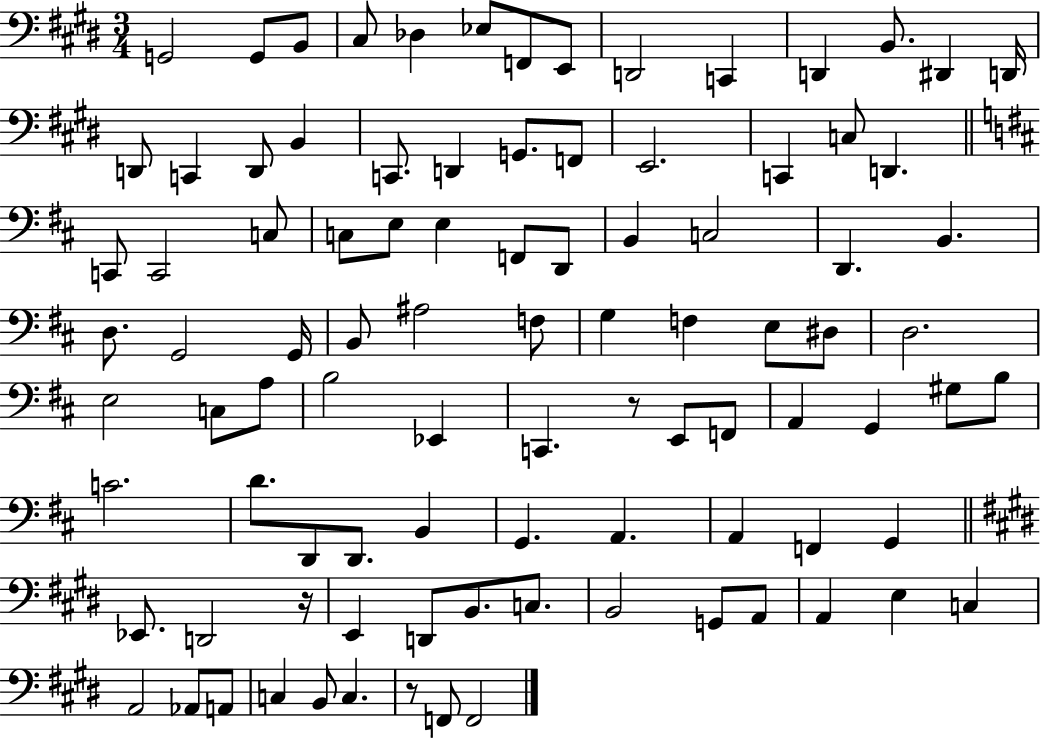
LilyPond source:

{
  \clef bass
  \numericTimeSignature
  \time 3/4
  \key e \major
  g,2 g,8 b,8 | cis8 des4 ees8 f,8 e,8 | d,2 c,4 | d,4 b,8. dis,4 d,16 | \break d,8 c,4 d,8 b,4 | c,8. d,4 g,8. f,8 | e,2. | c,4 c8 d,4. | \break \bar "||" \break \key b \minor c,8 c,2 c8 | c8 e8 e4 f,8 d,8 | b,4 c2 | d,4. b,4. | \break d8. g,2 g,16 | b,8 ais2 f8 | g4 f4 e8 dis8 | d2. | \break e2 c8 a8 | b2 ees,4 | c,4. r8 e,8 f,8 | a,4 g,4 gis8 b8 | \break c'2. | d'8. d,8 d,8. b,4 | g,4. a,4. | a,4 f,4 g,4 | \break \bar "||" \break \key e \major ees,8. d,2 r16 | e,4 d,8 b,8. c8. | b,2 g,8 a,8 | a,4 e4 c4 | \break a,2 aes,8 a,8 | c4 b,8 c4. | r8 f,8 f,2 | \bar "|."
}